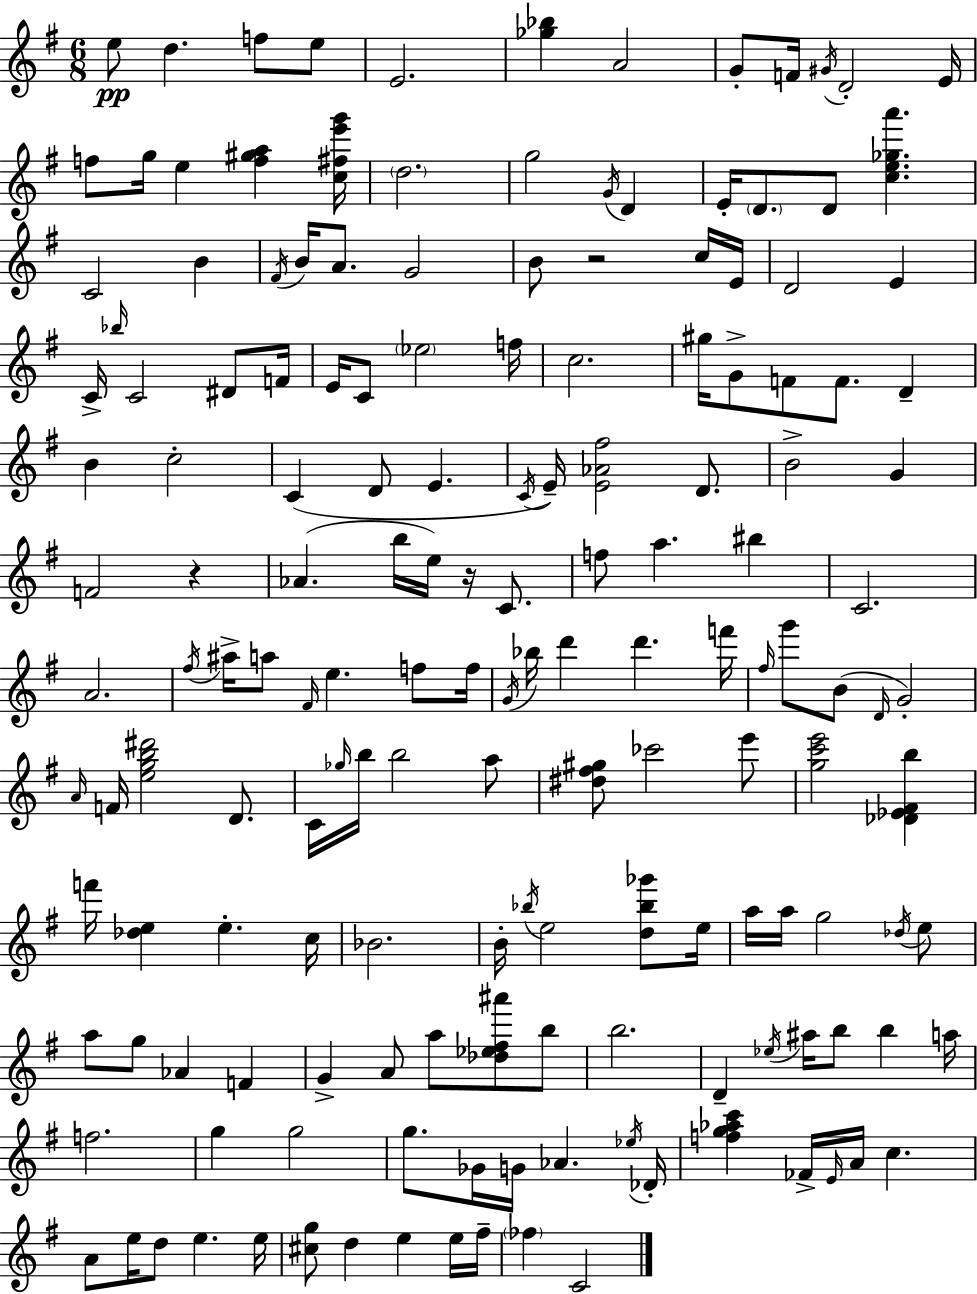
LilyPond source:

{
  \clef treble
  \numericTimeSignature
  \time 6/8
  \key e \minor
  e''8\pp d''4. f''8 e''8 | e'2. | <ges'' bes''>4 a'2 | g'8-. f'16 \acciaccatura { gis'16 } d'2-. e'16 | \break f''8 g''16 e''4 <f'' gis'' a''>4 <c'' fis'' e''' g'''>16 | \parenthesize d''2. | g''2 \acciaccatura { g'16 } d'4 | e'16-. \parenthesize d'8. d'8 <c'' e'' ges'' a'''>4. | \break c'2 b'4 | \acciaccatura { fis'16 } b'16 a'8. g'2 | b'8 r2 c''16 e'16 | d'2 e'4 | \break c'16-> \grace { bes''16 } c'2 dis'8 f'16 | e'16 c'8 \parenthesize ees''2 f''16 | c''2. | gis''16 g'8-> f'8 f'8. d'4-- | \break b'4 c''2-. | c'4( d'8 e'4. | \acciaccatura { c'16 } e'16--) <e' aes' fis''>2 d'8. | b'2-> g'4 | \break f'2 r4 | aes'4.( b''16 e''16) r16 c'8. | f''8 a''4. bis''4 | c'2. | \break a'2. | \acciaccatura { fis''16 } ais''16-> a''8 \grace { fis'16 } e''4. f''8 f''16 | \acciaccatura { g'16 } bes''16 d'''4 d'''4. f'''16 | \grace { fis''16 } g'''8 b'8( \grace { d'16 } g'2-.) | \break \grace { a'16 } f'16 <e'' g'' b'' dis'''>2 d'8. | c'16 \grace { ges''16 } b''16 b''2 a''8 | <dis'' fis'' gis''>8 ces'''2 e'''8 | <g'' c''' e'''>2 <des' ees' fis' b''>4 | \break f'''16 <des'' e''>4 e''4.-. c''16 | bes'2. | b'16-. \acciaccatura { bes''16 } e''2 <d'' bes'' ges'''>8 e''16 | a''16 a''16 g''2 \acciaccatura { des''16 } e''8 | \break a''8 g''8 aes'4 f'4 | g'4-> a'8 a''8 <des'' ees'' fis'' ais'''>8 b''8 | b''2. | d'4-- \acciaccatura { ees''16 } ais''16 b''8 b''4 a''16 | \break f''2. | g''4 g''2 | g''8. ges'16 g'16 aes'4. \acciaccatura { ees''16 } des'16-. | <f'' g'' aes'' c'''>4 fes'16-> \grace { e'16 } a'16 c''4. | \break a'8 e''16 d''8 e''4. e''16 | <cis'' g''>8 d''4 e''4 e''16 fis''16-- | \parenthesize fes''4 c'2 | \bar "|."
}